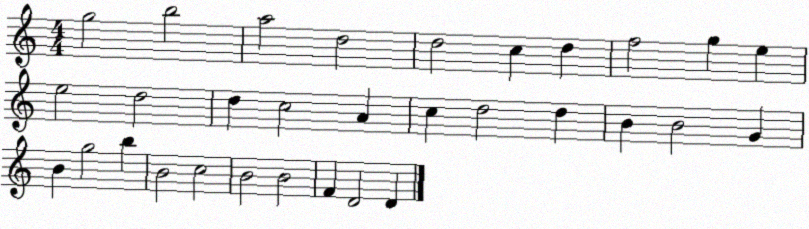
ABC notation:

X:1
T:
M:4/4
L:1/8
K:C
g4 b4 | a4 d4 | d4 c2 d2 | f4 g2 e2 |
e4 d4 | d2 c4 A2 | c2 d4 d2 | B2 B4 G2 |
B2 g4 b2 | B4 c4 | B4 B4 | F2 D4 D2 |]